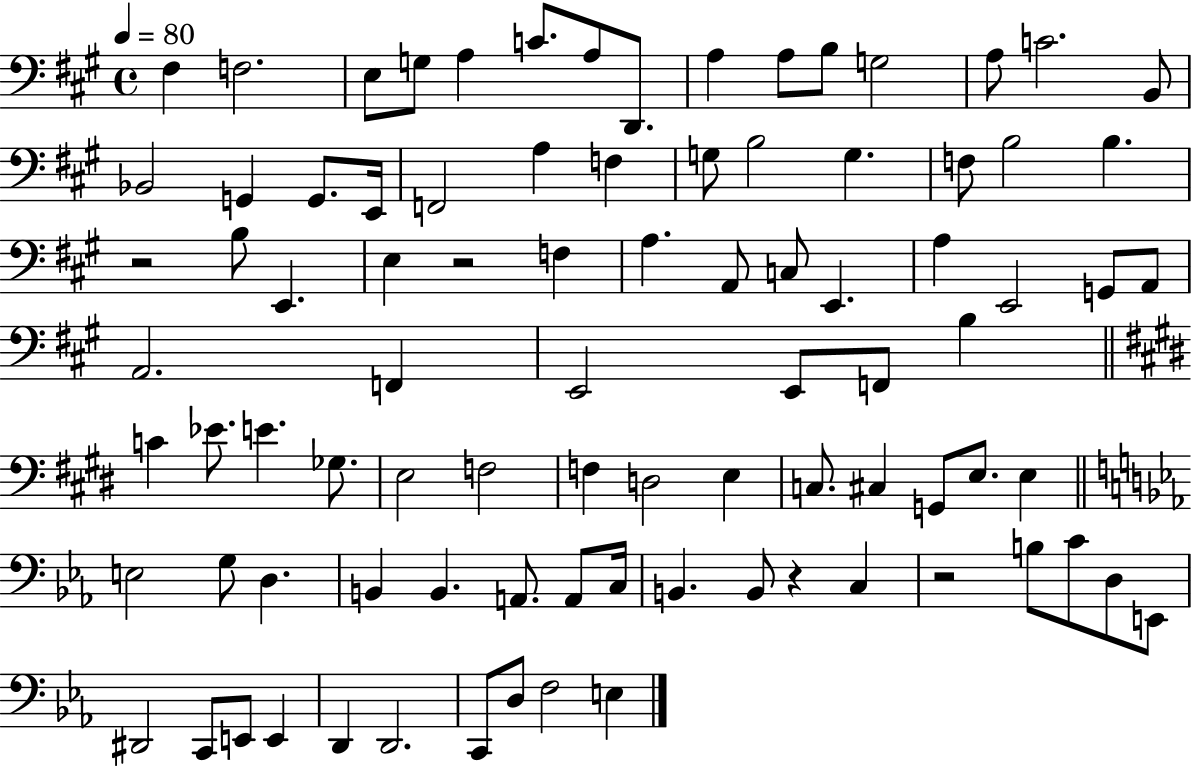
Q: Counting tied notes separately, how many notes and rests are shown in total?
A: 89